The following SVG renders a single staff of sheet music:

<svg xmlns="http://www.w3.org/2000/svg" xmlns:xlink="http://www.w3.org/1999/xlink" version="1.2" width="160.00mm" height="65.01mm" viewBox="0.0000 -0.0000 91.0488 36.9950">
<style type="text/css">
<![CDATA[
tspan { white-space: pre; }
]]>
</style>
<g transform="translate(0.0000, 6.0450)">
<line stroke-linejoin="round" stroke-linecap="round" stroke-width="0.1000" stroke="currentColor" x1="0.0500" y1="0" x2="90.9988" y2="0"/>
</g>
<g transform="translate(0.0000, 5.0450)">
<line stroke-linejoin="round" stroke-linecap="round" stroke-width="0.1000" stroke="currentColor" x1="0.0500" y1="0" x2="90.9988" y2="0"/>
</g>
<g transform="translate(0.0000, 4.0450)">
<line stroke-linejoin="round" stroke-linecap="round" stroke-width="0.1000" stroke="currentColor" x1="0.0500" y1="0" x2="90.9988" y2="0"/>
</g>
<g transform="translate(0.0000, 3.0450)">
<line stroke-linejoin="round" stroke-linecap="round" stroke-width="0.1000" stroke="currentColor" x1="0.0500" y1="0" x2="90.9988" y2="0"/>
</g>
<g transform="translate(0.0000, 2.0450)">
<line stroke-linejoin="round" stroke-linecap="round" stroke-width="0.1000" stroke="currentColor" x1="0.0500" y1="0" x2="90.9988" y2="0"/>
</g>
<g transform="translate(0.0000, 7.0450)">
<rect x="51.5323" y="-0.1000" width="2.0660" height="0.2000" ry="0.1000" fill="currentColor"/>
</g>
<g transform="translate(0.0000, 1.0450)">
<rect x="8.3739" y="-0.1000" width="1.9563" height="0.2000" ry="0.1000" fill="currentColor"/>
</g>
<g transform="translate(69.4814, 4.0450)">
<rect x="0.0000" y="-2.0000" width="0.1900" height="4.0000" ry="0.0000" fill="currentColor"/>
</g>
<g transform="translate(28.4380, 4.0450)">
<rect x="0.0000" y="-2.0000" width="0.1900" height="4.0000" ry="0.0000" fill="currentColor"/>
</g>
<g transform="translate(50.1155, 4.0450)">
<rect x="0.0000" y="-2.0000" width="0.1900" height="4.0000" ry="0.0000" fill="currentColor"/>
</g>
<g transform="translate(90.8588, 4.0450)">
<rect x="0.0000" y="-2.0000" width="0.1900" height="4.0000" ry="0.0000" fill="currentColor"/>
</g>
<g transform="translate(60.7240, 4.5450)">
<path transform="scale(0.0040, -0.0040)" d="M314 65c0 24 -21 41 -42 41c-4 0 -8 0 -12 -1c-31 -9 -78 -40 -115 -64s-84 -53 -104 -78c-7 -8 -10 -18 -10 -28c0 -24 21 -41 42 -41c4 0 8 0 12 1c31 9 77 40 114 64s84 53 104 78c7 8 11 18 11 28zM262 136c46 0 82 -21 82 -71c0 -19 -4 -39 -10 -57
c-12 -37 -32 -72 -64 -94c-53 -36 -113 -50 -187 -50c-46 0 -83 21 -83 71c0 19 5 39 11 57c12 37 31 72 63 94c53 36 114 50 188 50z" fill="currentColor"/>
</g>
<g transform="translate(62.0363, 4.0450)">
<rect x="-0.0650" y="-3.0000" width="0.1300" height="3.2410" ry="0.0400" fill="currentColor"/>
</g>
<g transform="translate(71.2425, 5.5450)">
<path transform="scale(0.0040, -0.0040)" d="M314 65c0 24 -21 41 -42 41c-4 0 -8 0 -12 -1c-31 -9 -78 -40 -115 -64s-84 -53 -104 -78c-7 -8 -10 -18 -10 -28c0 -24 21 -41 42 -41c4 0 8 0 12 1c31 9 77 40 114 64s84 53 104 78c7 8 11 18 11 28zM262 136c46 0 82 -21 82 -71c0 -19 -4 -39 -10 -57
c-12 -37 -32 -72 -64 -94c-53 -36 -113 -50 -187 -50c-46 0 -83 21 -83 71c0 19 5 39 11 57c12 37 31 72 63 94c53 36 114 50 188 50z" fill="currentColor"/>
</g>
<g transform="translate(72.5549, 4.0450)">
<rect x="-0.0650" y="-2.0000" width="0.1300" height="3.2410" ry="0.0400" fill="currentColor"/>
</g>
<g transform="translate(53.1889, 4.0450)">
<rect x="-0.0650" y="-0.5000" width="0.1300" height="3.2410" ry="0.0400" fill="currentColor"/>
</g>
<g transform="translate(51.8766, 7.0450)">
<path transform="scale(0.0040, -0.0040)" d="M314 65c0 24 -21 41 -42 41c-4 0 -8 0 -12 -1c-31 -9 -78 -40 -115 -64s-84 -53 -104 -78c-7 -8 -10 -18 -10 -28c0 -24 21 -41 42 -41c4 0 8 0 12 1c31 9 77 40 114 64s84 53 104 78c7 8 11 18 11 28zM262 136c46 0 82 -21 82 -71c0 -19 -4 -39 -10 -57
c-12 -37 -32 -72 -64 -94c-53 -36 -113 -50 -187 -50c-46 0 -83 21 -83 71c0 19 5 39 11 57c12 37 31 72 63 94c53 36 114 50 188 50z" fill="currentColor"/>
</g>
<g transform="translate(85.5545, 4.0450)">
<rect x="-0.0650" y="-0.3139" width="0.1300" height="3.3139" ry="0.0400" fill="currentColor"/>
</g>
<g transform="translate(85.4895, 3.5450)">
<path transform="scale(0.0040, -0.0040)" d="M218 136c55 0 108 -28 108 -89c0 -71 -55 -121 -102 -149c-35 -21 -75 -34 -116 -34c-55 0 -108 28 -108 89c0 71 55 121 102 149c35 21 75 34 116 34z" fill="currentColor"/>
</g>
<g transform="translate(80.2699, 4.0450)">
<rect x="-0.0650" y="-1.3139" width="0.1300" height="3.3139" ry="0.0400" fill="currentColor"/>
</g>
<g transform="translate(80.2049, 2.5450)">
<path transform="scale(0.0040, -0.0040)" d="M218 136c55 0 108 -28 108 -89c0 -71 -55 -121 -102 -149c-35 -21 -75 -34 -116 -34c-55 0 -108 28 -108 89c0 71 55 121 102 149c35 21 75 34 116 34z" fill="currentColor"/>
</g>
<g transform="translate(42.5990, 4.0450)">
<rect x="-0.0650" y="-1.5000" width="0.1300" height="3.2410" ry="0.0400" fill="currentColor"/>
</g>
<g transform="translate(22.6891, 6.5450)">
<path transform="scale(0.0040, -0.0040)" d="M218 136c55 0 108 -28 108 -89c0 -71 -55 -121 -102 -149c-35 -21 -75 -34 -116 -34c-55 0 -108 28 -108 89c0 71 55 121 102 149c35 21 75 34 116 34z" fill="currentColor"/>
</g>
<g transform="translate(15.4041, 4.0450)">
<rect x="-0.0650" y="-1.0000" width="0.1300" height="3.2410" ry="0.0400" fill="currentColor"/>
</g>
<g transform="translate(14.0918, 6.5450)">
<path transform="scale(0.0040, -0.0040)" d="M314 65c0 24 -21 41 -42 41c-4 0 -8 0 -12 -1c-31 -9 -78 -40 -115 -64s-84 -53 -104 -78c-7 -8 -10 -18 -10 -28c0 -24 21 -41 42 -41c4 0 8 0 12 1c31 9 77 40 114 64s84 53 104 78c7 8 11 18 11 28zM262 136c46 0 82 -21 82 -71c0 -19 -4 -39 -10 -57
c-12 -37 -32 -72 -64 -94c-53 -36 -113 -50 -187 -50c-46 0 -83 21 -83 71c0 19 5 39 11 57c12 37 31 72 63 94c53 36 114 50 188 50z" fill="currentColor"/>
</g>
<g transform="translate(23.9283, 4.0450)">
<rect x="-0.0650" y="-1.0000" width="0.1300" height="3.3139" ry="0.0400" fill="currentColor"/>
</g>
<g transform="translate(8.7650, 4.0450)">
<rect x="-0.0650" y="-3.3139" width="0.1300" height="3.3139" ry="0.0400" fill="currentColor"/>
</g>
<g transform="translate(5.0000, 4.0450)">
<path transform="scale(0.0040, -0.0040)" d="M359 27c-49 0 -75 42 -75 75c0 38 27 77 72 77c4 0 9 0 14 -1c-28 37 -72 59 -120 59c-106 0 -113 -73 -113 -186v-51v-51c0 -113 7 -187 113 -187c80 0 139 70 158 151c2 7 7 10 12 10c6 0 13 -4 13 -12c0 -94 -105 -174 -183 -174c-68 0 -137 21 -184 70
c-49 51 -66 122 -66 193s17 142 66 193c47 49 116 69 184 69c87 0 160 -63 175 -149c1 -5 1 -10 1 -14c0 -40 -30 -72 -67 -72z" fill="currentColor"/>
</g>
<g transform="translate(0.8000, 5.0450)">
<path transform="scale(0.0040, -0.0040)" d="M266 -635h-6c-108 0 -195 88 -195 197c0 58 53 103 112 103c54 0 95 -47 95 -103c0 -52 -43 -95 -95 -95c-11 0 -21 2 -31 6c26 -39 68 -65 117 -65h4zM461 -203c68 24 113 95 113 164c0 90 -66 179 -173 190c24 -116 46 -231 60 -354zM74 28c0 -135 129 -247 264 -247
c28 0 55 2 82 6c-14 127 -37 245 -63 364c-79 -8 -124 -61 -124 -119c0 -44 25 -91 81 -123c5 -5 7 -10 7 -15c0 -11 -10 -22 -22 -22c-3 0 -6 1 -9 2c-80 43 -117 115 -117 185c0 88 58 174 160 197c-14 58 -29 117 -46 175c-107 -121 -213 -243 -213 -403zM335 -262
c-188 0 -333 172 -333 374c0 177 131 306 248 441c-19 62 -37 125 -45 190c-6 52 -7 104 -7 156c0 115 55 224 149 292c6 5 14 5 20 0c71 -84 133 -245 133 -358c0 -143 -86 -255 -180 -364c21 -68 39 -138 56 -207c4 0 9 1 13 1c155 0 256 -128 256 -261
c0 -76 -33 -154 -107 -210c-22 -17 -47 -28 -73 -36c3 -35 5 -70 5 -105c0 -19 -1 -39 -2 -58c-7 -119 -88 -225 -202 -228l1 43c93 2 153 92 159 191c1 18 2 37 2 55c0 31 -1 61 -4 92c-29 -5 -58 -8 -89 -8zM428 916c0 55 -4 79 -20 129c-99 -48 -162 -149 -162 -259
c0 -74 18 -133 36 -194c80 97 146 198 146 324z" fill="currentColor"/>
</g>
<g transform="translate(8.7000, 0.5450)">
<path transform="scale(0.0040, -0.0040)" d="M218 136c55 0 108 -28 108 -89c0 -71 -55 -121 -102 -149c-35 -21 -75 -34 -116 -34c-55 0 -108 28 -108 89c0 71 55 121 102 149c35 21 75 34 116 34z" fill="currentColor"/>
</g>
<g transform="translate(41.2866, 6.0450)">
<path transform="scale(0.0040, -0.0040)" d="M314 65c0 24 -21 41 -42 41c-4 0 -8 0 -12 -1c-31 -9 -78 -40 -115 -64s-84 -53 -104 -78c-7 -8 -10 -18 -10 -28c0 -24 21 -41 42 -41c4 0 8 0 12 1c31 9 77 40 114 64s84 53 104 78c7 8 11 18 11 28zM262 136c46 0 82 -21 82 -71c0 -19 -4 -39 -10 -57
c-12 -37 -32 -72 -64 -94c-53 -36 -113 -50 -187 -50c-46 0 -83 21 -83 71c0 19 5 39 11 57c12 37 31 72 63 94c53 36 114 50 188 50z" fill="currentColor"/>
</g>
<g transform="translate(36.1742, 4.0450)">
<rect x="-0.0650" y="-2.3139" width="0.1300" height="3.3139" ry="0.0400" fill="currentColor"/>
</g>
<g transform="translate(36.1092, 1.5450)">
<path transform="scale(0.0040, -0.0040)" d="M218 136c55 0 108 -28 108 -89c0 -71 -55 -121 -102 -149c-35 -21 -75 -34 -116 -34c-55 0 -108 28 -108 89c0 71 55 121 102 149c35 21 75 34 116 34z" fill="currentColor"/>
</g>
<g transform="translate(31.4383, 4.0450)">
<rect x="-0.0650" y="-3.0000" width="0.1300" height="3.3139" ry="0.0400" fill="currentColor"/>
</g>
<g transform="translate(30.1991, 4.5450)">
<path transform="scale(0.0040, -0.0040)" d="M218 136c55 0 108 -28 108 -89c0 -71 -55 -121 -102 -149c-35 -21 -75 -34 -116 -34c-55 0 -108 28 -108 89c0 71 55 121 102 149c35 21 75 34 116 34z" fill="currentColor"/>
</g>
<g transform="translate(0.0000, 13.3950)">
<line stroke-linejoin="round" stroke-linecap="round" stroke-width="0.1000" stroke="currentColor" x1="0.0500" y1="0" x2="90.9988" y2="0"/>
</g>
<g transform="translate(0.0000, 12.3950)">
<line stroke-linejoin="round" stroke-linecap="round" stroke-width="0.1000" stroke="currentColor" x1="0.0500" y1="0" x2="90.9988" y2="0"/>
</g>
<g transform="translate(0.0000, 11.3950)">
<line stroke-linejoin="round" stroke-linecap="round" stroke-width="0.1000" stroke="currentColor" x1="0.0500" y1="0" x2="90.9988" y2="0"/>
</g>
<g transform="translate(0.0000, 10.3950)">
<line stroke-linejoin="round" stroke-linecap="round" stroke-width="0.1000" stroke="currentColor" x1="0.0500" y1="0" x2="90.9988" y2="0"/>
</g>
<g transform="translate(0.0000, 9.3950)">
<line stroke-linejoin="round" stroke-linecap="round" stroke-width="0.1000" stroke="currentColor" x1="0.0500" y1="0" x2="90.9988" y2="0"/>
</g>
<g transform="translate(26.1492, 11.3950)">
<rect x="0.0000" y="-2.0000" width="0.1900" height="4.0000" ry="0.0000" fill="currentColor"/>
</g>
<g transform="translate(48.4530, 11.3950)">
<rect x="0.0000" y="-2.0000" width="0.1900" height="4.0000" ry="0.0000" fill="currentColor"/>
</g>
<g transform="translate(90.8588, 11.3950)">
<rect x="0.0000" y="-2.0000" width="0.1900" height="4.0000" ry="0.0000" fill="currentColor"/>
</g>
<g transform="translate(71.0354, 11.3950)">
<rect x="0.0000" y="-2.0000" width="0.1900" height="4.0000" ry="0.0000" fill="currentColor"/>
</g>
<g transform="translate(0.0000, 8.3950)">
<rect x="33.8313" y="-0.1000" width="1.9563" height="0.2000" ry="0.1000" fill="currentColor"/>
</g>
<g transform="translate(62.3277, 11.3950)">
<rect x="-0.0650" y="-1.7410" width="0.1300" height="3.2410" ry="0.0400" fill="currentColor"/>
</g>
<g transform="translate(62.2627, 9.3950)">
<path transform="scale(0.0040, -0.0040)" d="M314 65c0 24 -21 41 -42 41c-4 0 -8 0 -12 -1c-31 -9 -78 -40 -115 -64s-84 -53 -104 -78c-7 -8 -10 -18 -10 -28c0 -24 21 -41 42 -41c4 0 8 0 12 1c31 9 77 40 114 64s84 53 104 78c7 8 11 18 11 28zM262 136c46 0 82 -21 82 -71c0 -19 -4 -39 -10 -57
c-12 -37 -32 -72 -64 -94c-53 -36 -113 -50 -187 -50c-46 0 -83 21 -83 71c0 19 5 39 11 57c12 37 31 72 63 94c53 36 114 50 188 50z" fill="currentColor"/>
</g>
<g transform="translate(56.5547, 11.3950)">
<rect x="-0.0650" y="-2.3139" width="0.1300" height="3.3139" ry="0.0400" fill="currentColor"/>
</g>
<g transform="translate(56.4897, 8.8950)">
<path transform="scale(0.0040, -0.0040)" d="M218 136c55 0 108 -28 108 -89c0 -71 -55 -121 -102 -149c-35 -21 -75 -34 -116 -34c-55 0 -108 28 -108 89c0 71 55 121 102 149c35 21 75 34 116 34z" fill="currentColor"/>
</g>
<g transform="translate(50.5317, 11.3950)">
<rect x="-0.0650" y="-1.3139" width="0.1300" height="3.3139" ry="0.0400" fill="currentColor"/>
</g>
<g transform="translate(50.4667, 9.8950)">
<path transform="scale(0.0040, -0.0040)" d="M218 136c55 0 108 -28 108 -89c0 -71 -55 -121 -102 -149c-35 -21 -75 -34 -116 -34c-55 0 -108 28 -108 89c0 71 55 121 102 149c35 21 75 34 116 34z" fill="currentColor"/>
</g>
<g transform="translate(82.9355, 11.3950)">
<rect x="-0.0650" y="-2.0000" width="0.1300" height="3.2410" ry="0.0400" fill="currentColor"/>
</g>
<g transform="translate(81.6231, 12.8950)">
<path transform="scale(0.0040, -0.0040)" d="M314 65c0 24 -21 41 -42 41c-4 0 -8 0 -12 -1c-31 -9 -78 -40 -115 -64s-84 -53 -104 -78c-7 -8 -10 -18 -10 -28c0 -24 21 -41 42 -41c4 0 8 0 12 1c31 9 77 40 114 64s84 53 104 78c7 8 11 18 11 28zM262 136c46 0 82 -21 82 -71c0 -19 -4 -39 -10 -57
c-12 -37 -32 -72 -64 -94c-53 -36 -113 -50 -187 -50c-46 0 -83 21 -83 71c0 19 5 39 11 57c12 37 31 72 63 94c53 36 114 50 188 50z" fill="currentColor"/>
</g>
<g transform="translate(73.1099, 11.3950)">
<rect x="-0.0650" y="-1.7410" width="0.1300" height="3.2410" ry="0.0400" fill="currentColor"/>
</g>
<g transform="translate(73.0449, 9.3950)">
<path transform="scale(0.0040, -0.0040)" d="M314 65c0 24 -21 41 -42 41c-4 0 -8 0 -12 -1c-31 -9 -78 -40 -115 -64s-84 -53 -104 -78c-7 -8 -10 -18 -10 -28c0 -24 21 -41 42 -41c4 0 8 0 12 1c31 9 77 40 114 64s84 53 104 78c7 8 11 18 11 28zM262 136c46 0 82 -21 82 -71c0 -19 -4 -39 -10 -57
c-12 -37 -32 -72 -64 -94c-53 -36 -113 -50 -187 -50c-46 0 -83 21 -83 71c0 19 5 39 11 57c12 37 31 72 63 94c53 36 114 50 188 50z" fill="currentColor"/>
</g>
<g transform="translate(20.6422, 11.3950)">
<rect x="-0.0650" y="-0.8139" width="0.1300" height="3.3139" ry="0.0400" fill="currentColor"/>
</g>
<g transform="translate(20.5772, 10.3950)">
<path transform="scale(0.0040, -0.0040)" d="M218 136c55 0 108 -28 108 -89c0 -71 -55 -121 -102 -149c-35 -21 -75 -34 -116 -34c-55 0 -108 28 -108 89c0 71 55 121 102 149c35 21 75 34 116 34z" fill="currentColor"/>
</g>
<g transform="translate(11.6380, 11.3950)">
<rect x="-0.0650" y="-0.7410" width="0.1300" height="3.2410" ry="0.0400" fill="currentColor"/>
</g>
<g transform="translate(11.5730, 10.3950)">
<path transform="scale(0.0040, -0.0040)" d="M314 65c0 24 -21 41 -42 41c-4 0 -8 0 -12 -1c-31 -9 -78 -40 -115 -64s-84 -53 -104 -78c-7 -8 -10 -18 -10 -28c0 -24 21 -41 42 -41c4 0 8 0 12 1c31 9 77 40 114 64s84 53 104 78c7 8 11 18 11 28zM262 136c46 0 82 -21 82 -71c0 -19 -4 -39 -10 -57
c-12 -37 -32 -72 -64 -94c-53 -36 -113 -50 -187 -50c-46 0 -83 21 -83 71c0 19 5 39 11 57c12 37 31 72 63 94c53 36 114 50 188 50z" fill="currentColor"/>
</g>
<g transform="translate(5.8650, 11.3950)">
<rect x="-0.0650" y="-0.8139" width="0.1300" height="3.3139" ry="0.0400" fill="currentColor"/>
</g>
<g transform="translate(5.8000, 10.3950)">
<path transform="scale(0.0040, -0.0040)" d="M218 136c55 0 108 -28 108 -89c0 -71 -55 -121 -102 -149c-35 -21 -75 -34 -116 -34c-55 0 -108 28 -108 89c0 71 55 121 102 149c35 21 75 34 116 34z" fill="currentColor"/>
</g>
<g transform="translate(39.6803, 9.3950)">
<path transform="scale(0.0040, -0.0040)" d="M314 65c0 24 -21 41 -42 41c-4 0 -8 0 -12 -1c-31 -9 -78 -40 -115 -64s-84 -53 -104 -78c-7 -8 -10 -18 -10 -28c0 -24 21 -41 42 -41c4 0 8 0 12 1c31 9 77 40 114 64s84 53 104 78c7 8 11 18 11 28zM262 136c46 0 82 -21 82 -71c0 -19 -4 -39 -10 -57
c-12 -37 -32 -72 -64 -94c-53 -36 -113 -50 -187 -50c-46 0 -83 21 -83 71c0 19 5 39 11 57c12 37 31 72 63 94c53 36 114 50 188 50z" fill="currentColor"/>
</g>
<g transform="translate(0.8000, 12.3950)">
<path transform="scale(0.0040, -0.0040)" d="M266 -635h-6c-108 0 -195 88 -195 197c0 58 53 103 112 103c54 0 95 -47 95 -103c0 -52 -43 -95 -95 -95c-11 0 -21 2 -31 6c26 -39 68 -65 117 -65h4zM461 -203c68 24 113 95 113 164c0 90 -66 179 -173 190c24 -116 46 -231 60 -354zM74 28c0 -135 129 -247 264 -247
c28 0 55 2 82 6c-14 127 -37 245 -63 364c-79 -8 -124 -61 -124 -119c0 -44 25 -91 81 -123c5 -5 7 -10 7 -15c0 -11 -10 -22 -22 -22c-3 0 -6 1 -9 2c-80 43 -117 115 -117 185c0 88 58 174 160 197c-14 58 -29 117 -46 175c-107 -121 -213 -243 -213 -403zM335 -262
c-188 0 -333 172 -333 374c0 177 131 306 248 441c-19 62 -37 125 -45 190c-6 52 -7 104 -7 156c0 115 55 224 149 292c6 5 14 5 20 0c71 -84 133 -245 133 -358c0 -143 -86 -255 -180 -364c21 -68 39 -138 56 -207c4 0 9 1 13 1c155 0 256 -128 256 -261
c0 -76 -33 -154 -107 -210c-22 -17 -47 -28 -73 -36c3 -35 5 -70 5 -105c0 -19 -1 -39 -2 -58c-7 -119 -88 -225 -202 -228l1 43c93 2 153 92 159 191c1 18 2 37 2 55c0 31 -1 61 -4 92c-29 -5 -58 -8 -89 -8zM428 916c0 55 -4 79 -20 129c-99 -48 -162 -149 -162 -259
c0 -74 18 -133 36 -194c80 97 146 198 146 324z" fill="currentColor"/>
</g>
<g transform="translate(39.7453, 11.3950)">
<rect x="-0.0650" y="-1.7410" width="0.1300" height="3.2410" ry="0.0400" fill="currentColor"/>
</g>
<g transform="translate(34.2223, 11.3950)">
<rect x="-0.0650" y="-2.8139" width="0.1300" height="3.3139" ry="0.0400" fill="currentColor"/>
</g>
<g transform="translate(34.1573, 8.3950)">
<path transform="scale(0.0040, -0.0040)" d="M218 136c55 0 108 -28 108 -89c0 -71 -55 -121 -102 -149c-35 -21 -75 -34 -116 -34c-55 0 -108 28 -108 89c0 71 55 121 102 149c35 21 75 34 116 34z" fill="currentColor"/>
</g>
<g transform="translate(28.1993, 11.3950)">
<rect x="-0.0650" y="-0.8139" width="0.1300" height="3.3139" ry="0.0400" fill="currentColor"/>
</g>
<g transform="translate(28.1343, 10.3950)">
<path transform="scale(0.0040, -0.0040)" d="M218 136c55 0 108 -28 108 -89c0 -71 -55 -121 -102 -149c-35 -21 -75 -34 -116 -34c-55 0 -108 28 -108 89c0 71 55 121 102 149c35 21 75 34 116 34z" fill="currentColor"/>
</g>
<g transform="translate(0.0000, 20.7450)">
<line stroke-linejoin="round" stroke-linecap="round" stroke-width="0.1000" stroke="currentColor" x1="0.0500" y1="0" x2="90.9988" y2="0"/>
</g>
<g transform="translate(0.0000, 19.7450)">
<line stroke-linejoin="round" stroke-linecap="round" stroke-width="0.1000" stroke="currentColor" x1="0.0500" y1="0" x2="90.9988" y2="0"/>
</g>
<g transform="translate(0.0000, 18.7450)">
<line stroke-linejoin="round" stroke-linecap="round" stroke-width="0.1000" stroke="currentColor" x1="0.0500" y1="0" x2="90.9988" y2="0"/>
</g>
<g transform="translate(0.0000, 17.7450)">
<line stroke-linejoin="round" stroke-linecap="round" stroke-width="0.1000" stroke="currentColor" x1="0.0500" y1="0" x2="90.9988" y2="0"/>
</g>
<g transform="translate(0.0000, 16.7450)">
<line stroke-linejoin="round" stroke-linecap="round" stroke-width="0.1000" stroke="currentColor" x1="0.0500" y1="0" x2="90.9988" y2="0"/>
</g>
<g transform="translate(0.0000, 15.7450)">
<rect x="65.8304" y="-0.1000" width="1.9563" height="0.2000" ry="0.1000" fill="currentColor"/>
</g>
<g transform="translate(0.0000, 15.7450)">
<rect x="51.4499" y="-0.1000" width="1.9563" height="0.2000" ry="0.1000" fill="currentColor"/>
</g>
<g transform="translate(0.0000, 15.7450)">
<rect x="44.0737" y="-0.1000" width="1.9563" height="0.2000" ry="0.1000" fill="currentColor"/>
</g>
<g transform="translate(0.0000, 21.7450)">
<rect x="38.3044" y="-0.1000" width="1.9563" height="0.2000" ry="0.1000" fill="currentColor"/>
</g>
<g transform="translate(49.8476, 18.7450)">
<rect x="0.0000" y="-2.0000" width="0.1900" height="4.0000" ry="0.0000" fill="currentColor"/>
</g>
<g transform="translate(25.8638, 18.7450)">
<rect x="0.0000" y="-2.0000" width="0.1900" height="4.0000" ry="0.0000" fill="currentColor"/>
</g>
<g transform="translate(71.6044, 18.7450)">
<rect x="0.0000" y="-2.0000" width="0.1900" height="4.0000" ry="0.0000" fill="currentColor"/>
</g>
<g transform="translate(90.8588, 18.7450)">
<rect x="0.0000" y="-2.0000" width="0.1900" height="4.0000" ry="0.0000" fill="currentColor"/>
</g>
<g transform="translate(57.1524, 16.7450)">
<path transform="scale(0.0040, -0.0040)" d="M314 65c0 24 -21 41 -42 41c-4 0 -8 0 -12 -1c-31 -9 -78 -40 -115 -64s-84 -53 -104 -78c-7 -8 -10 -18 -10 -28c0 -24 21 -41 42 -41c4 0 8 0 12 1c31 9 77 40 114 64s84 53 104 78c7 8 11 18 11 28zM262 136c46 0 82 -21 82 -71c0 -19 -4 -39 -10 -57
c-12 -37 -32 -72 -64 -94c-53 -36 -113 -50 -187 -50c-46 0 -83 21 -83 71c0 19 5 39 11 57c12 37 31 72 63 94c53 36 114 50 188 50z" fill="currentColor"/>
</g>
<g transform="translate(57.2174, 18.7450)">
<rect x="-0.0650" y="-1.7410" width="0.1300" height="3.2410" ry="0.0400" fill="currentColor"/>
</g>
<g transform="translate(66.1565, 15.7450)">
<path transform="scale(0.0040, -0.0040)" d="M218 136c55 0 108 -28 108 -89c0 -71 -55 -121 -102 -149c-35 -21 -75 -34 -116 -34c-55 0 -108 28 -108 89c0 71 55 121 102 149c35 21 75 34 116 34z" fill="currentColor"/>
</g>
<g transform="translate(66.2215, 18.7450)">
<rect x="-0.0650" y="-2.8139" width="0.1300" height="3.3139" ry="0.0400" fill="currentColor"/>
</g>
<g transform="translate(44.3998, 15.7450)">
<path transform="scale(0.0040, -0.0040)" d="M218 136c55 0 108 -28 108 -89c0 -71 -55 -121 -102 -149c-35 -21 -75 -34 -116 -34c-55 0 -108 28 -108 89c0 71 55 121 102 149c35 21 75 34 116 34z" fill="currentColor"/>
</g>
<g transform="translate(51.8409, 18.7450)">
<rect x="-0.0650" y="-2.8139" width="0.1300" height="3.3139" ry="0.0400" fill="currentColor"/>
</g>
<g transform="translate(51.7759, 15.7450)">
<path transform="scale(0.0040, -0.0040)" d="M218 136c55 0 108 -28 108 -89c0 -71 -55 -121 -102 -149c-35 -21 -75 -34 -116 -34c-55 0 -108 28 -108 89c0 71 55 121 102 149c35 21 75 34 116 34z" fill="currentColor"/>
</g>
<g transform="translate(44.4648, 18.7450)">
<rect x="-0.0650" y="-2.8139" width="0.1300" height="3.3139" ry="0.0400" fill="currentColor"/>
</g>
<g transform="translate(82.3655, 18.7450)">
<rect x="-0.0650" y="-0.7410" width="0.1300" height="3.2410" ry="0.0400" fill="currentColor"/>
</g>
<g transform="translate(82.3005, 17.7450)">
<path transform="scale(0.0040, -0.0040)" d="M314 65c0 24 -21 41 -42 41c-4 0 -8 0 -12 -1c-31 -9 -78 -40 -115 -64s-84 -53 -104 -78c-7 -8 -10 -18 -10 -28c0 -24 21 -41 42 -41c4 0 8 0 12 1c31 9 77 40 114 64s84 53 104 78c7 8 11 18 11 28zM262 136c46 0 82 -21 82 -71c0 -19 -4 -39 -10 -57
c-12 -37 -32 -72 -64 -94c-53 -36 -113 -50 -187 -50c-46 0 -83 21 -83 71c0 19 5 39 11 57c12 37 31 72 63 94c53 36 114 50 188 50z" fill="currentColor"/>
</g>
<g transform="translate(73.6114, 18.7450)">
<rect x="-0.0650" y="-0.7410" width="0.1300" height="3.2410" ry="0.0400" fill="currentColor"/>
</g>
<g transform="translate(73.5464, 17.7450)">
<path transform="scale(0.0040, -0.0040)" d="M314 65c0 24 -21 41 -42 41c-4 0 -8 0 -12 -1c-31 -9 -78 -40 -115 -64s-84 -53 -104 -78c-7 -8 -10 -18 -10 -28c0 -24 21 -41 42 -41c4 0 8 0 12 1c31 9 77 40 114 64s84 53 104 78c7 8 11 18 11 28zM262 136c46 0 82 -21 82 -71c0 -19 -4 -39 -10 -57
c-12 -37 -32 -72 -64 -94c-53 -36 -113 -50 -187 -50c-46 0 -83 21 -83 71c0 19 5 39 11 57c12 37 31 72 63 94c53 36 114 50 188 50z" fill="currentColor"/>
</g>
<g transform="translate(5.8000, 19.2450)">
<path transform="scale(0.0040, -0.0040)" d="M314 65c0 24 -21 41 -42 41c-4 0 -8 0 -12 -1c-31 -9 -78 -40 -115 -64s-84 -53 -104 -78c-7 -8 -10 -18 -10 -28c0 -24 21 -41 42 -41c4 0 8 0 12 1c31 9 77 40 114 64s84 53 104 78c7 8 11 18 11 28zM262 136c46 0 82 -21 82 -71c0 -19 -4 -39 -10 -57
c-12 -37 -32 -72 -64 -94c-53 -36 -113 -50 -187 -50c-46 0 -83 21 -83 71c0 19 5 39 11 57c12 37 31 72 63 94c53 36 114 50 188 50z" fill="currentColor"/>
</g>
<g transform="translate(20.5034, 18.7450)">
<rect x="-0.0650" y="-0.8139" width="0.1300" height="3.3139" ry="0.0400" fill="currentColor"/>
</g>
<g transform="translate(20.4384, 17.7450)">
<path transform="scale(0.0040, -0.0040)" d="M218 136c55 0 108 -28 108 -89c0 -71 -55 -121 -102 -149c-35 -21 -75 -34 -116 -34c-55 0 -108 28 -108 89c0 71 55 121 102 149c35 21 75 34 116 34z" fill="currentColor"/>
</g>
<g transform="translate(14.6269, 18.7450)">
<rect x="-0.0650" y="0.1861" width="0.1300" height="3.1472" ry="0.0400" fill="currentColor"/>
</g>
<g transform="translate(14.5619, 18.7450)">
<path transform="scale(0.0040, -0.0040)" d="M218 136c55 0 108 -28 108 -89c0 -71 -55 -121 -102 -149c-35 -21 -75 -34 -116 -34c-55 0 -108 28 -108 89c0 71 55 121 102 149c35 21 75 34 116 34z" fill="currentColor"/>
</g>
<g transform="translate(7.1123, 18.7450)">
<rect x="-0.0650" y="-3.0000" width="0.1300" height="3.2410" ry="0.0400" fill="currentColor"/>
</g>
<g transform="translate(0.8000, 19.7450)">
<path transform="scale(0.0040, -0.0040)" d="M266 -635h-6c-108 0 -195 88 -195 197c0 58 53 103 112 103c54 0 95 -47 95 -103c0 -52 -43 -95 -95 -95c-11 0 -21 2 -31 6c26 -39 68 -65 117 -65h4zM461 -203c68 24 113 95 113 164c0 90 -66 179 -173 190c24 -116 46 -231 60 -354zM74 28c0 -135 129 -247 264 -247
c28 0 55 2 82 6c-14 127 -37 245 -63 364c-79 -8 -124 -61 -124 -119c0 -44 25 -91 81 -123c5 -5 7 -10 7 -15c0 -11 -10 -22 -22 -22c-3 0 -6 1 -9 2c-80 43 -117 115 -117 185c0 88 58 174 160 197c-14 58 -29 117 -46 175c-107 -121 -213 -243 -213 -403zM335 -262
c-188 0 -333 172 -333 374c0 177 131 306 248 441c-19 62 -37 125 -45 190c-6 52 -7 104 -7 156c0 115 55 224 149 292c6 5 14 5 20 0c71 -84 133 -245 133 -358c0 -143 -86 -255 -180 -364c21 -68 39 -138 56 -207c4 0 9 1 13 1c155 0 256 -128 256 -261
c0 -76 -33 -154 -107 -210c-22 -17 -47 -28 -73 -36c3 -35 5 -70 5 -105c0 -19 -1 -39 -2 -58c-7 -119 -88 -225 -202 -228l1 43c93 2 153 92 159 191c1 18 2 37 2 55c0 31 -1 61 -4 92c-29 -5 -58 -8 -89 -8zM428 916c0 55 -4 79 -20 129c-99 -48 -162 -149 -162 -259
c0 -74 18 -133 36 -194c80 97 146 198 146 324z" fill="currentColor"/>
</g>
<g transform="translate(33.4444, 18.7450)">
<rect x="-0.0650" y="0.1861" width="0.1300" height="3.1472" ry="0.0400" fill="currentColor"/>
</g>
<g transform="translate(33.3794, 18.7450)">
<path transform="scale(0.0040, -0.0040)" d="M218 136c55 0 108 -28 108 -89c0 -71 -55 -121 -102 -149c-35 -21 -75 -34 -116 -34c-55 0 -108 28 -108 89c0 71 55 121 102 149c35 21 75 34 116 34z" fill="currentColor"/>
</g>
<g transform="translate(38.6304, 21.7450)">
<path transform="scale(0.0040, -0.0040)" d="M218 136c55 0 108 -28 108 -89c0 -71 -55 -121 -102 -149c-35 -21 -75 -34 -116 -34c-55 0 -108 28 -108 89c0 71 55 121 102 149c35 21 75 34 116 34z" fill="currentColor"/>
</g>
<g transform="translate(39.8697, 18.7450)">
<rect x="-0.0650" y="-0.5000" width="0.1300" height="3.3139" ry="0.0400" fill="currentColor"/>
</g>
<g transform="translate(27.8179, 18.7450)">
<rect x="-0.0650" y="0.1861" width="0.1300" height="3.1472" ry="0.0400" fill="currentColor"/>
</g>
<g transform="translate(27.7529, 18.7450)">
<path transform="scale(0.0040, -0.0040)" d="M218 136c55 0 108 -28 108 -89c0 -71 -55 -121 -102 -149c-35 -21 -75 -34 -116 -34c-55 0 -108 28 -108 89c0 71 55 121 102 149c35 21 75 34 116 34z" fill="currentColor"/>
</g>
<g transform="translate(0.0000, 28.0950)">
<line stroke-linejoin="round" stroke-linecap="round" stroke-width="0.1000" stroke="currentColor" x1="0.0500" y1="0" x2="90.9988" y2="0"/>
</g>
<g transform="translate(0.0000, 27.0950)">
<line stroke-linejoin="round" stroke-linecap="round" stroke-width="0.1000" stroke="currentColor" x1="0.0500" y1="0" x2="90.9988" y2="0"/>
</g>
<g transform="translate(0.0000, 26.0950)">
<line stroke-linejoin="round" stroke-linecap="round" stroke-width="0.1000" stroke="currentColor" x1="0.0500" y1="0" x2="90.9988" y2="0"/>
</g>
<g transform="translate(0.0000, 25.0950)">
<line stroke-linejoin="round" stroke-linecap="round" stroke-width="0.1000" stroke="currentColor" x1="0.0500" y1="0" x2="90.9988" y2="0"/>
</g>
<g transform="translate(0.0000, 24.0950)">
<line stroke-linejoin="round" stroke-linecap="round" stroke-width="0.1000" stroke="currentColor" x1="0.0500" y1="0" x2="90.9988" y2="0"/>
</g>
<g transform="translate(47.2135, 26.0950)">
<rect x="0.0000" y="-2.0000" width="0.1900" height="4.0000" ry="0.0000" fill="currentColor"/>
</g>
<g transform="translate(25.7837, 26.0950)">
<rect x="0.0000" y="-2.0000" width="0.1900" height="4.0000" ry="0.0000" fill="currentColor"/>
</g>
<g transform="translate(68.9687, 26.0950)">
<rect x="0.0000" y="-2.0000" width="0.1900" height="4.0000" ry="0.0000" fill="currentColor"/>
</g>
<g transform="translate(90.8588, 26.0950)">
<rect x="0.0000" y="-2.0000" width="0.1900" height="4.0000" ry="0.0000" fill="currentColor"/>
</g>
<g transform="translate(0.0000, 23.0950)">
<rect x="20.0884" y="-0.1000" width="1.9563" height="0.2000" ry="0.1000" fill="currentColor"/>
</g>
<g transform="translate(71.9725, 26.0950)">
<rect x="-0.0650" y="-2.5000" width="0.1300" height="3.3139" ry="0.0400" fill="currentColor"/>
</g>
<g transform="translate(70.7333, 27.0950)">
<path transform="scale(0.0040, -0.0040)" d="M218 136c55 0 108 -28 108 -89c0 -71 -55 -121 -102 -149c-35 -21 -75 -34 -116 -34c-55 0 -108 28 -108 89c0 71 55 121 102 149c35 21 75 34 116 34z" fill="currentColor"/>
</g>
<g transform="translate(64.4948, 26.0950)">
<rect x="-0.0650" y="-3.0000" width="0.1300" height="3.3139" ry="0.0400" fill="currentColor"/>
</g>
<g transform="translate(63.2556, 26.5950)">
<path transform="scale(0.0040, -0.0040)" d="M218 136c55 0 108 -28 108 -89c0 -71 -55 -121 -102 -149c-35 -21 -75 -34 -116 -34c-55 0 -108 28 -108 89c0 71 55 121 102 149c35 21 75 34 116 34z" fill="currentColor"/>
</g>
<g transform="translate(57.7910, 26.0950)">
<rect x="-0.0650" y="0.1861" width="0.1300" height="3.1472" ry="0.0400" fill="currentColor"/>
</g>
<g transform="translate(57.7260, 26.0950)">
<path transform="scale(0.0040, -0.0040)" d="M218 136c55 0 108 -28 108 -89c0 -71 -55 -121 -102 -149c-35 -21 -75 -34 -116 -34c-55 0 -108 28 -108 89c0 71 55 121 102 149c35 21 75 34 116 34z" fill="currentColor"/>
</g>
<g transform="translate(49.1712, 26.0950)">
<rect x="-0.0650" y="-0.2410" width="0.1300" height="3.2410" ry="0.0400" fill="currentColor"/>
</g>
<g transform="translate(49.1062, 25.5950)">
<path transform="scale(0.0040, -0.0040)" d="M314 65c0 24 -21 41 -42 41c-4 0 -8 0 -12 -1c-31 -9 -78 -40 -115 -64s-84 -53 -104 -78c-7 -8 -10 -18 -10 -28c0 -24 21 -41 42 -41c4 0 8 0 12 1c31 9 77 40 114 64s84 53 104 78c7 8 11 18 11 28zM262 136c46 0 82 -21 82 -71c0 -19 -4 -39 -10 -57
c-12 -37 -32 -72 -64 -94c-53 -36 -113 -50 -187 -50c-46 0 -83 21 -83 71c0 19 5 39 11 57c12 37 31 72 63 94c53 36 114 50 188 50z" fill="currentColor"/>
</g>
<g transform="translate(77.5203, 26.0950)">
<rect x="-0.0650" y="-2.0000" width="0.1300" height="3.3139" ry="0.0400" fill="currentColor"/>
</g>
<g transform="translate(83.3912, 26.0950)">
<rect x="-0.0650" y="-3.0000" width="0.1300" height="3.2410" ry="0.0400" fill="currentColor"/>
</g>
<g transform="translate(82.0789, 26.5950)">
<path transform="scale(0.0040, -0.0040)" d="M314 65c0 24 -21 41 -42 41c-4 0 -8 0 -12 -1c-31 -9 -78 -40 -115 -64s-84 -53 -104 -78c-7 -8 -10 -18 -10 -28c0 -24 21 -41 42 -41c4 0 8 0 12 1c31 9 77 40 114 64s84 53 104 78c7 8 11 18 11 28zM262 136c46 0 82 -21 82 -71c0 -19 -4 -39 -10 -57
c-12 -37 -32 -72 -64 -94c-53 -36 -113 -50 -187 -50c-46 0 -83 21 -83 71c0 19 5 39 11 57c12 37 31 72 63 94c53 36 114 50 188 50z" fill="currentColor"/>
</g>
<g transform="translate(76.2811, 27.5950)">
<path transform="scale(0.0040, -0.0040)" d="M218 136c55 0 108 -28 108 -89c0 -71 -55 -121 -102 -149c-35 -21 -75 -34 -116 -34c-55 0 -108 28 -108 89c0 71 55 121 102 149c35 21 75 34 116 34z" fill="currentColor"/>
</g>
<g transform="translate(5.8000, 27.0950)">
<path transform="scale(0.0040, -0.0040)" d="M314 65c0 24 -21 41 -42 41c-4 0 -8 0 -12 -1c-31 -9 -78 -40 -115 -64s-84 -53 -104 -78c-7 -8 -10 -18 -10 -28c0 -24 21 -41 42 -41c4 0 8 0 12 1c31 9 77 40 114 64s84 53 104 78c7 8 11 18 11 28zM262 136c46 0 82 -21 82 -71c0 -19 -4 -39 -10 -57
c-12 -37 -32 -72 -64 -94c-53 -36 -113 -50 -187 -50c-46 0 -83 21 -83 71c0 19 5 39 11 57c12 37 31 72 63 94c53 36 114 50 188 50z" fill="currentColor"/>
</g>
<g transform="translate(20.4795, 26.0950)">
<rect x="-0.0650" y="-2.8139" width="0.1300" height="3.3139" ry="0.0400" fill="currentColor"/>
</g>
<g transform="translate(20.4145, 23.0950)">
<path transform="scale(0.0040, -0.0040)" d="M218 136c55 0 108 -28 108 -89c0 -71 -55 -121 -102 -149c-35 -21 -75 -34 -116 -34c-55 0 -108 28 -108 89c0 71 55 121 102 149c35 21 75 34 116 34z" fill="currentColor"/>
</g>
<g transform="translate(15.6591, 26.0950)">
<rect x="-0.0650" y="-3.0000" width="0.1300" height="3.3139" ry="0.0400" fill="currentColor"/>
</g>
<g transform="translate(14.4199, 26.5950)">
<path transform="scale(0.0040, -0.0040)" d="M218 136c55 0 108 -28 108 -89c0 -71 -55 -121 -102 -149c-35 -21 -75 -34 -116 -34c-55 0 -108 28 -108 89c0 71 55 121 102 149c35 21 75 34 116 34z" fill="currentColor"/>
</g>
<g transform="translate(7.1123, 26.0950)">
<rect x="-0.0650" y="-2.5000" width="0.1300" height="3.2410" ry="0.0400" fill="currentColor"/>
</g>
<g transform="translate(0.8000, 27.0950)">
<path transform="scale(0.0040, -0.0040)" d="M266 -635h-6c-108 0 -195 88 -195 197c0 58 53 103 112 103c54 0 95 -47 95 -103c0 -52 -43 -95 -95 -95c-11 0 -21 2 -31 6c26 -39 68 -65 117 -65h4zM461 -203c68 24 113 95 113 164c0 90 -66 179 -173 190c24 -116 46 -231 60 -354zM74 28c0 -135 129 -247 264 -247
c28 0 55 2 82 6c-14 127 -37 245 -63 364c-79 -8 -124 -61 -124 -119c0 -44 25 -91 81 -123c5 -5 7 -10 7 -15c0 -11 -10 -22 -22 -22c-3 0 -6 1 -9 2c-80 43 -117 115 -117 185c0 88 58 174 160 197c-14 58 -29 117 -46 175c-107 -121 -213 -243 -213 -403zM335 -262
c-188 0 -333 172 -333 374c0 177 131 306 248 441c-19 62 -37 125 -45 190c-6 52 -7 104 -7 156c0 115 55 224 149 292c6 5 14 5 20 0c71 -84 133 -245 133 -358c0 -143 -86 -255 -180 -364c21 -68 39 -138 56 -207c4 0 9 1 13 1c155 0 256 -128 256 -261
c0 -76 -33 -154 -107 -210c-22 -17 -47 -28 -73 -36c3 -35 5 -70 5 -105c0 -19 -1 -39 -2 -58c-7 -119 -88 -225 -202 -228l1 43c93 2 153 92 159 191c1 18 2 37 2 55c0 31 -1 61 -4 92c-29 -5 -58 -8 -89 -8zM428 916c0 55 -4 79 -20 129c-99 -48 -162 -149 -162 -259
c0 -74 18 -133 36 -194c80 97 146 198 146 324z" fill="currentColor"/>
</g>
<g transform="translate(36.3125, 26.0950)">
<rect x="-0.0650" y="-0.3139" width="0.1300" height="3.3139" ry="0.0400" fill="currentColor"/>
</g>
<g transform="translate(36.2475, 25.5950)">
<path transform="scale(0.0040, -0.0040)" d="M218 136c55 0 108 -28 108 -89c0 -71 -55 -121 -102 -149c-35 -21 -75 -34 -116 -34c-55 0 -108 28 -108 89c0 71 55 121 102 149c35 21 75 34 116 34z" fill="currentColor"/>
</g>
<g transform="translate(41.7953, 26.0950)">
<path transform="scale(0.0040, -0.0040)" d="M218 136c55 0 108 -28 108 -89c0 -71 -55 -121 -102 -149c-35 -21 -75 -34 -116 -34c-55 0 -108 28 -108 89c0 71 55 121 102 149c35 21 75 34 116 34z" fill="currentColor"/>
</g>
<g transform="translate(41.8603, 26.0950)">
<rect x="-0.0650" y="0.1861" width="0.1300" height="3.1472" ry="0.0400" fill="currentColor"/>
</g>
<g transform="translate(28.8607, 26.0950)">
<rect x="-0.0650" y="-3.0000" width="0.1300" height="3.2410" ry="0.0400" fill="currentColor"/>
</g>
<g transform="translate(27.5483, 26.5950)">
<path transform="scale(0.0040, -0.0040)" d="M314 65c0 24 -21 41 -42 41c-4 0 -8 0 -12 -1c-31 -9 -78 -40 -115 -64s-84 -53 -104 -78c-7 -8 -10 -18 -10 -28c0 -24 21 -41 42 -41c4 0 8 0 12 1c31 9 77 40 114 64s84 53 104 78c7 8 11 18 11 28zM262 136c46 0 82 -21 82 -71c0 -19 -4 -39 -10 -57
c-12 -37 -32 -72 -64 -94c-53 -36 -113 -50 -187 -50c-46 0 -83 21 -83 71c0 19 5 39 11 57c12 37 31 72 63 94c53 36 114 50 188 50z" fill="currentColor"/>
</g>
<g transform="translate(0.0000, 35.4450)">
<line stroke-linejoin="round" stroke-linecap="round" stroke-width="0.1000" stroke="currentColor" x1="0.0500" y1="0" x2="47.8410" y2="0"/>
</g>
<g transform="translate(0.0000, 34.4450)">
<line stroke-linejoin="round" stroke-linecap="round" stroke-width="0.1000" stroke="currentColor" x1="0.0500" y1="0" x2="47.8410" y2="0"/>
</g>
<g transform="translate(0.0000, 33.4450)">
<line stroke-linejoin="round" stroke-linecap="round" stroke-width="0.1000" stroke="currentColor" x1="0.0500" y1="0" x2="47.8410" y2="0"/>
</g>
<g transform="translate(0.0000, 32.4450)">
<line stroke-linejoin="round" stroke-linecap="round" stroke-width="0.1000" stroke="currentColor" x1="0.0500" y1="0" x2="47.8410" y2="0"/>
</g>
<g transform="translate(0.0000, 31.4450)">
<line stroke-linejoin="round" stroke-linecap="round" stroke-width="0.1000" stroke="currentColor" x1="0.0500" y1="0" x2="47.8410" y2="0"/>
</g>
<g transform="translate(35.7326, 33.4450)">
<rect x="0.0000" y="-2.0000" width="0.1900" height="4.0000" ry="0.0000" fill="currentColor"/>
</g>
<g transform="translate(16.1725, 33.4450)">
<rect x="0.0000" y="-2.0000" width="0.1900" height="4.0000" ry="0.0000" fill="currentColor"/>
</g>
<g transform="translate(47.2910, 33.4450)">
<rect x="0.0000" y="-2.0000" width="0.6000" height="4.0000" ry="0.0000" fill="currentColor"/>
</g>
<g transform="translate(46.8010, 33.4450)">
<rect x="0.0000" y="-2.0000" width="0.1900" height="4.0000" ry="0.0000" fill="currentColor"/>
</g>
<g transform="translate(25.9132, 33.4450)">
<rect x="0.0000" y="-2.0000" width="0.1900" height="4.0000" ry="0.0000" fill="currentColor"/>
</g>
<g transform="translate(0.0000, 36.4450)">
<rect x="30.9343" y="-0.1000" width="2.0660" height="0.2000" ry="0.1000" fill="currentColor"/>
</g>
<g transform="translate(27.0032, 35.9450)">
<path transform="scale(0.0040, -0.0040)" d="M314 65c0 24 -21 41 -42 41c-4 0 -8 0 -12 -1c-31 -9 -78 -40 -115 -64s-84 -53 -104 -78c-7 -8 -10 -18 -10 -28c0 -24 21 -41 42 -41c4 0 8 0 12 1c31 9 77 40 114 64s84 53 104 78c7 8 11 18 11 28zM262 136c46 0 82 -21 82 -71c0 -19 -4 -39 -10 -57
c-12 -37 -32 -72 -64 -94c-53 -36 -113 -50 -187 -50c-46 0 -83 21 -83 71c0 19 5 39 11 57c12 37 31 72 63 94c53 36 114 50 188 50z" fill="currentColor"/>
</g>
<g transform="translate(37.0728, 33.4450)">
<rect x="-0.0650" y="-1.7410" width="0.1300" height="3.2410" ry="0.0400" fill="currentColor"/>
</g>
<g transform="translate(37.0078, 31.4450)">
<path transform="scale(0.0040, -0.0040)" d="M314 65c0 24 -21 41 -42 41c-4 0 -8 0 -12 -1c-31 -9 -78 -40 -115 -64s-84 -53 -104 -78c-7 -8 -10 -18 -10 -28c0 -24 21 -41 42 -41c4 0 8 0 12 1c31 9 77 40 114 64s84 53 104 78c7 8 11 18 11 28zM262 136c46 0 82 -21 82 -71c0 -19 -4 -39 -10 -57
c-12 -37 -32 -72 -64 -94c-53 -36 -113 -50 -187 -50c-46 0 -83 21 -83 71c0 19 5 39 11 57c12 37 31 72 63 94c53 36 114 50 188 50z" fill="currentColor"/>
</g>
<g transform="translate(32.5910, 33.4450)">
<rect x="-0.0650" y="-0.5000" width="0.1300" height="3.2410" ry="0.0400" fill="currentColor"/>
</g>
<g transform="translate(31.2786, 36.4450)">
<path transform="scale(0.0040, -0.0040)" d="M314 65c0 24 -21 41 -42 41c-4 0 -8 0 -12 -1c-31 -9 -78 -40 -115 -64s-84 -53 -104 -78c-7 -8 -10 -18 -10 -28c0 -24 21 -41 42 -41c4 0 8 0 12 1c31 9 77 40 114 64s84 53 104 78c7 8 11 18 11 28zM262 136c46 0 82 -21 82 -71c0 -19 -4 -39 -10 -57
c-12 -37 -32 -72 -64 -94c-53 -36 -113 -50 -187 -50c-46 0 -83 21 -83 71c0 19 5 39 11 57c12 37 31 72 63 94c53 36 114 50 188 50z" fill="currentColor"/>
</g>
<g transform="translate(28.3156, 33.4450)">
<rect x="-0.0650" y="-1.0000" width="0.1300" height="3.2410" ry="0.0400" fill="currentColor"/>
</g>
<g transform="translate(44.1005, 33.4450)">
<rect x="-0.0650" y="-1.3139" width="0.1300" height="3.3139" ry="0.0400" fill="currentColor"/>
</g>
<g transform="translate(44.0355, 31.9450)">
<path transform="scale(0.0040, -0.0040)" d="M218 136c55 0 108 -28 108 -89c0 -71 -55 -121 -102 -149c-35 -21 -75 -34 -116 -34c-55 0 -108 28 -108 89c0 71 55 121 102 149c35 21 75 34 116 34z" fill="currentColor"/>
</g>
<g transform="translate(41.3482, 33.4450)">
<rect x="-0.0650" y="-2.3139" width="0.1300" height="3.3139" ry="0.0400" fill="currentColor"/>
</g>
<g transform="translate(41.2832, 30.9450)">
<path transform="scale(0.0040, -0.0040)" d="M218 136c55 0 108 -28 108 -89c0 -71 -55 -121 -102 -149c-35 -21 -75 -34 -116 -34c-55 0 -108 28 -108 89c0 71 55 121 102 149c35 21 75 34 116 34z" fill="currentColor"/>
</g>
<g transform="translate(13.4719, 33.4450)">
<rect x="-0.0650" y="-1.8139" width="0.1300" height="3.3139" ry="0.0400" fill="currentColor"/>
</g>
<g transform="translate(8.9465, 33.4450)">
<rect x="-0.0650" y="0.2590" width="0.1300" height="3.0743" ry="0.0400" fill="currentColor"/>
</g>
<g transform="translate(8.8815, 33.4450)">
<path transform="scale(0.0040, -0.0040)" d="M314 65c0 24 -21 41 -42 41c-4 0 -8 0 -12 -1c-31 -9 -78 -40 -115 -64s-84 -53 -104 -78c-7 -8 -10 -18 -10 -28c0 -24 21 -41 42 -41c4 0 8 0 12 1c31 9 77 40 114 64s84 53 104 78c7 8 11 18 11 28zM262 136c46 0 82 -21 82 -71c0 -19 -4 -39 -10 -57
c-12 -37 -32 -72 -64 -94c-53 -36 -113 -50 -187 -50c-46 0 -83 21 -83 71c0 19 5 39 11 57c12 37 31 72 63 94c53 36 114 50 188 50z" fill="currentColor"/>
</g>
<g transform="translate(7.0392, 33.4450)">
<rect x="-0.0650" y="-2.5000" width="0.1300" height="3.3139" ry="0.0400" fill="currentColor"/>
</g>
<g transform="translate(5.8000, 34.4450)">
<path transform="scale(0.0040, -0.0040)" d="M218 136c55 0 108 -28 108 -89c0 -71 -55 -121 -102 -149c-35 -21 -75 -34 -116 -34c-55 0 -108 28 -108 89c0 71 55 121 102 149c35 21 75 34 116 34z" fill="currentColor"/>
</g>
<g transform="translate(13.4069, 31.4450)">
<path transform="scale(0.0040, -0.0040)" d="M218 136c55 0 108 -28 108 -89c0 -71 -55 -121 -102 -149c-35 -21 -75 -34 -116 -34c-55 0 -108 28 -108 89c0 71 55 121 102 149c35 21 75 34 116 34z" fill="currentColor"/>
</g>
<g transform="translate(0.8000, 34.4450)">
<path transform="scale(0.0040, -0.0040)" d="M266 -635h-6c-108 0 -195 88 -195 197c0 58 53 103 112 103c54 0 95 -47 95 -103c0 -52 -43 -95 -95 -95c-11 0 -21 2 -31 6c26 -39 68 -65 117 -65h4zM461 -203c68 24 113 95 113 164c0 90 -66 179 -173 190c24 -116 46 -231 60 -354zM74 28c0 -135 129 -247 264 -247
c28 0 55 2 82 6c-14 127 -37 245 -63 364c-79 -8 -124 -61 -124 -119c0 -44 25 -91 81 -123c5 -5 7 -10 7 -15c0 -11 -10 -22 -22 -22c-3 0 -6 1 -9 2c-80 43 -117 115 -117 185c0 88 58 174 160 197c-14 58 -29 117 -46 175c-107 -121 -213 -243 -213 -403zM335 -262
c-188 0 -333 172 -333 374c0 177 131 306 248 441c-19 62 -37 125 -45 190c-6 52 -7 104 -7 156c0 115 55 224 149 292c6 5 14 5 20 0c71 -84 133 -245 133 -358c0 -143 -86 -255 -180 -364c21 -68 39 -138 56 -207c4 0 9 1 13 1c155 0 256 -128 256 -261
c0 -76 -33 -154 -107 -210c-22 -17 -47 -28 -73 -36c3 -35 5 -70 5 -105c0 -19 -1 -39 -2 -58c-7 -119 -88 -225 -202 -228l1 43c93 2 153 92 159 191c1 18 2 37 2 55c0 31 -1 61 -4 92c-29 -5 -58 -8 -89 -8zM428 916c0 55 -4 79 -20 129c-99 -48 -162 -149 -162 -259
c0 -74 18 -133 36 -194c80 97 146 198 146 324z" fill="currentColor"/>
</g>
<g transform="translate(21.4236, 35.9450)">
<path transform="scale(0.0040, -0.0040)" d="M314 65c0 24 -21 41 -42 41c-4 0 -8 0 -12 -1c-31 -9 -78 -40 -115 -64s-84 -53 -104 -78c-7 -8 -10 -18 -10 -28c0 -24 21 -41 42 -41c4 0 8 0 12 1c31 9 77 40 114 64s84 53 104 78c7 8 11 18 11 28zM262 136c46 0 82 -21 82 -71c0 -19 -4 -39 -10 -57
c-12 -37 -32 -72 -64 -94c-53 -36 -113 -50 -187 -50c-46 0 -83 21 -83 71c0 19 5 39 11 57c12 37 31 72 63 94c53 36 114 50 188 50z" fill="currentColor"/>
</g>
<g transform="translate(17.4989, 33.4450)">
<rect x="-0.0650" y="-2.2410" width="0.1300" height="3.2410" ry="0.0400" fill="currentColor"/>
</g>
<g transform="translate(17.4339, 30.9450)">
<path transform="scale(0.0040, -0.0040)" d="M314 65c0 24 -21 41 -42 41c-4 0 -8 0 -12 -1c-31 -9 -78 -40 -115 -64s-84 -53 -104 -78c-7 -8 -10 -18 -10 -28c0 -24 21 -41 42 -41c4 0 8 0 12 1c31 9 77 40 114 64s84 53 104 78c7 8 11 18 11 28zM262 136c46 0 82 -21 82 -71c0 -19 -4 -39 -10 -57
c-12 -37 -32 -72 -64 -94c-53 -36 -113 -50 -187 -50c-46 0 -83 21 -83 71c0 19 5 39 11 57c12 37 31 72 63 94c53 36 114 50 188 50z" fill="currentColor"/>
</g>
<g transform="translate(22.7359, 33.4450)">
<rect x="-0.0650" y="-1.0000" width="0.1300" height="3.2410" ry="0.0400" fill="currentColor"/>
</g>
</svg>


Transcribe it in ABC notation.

X:1
T:
M:C
L:1/8
K:C
b2 D4 D2 | A2 g2 E4 | C4 A4 | F4 e2 c2 |
d2 d4 d2 | d2 a2 f4 | e2 g2 f4 | f4 F4 |
A4 B2 d2 | B2 B2 C2 a2 | a2 f4 a2 | d4 d4 |
G4 A2 a2 | A4 c2 B2 | c4 B2 A2 | G2 F2 A4 |
G2 B4 f2 | g4 D4 | D4 C4 | f4 g2 e2 |]